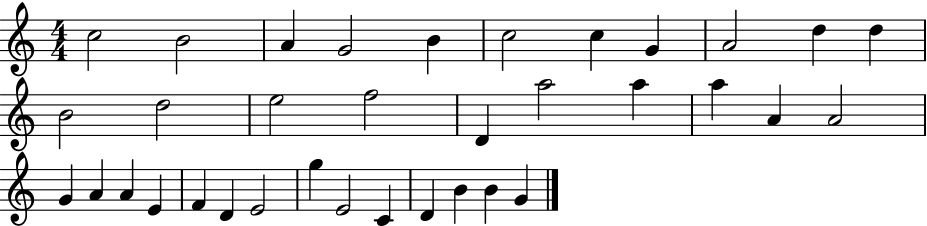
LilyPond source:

{
  \clef treble
  \numericTimeSignature
  \time 4/4
  \key c \major
  c''2 b'2 | a'4 g'2 b'4 | c''2 c''4 g'4 | a'2 d''4 d''4 | \break b'2 d''2 | e''2 f''2 | d'4 a''2 a''4 | a''4 a'4 a'2 | \break g'4 a'4 a'4 e'4 | f'4 d'4 e'2 | g''4 e'2 c'4 | d'4 b'4 b'4 g'4 | \break \bar "|."
}